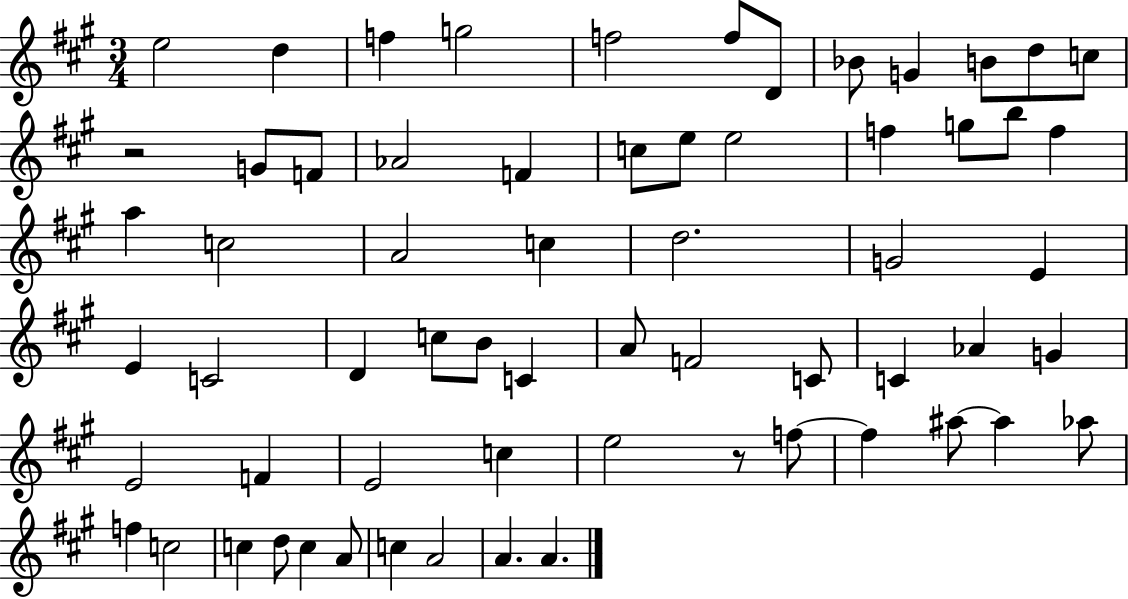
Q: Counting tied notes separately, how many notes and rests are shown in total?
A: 64